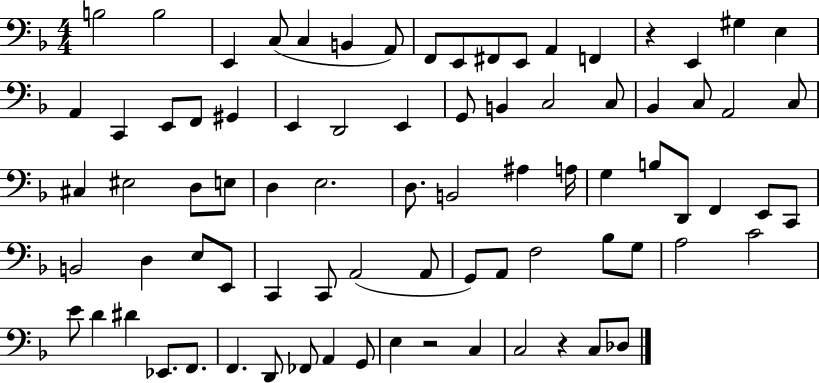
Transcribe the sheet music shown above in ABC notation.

X:1
T:
M:4/4
L:1/8
K:F clef=bass
=B,4 =B,4 | E,,2 (C, C,2 =B,,2 A,,) | F,, E,, ^F,, E,, A,,2 =F,,2 | z2 E,,2 ^G,2 E,2 |
A,,2 C,,2 E,, F,, ^G,,2 | E,,2 D,,4 E,,2 | G,, =B,,2 C,4 C, | B,,2 C, A,,4 C, |
^C,2 ^E,4 D, =E, | D,2 E,6 | D,3/2 =B,,4 ^A,2 =A,/2 | G,2 =B, D,, F,,2 E,, C,, |
=B,,4 D,2 E, E,, | C,,2 C,, (A,,4 A,, | G,,) A,, F,4 B, G, | A,4 C4 |
E D2 ^D2 _E,,3/2 F,,3/2 | F,,3 D,, _F,, A,,2 G,, | E,2 z4 C,2 | C,4 z2 C, _D, |]